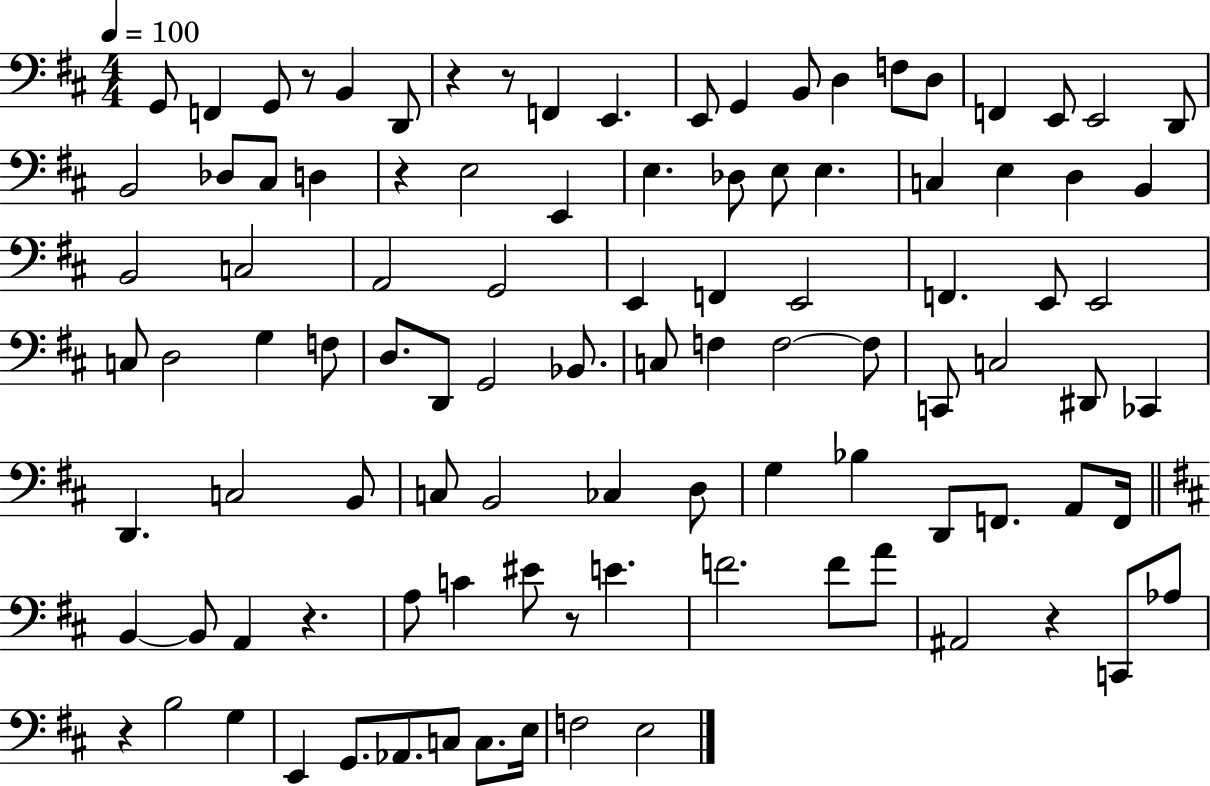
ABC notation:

X:1
T:
M:4/4
L:1/8
Q:1/4=100
K:D clef=bass
G,, =F,,2 G,, z B,,2 D,, | z2 z =F,,2 E,,3 | E,, G,,2 B,, D,2 =F, D, | =F,,2 E,, E,,4 D,, |
B,,4 _D, C, =D,2 | z2 E,4 E,,2 | E,3 _D, E, E,3 | =C,2 E,2 D,2 B,,2 |
B,,4 =C,4 | A,,4 G,,4 | E,,2 =F,,2 E,,4 | =F,,3 E,, E,,4 |
=C, D,4 G,2 =F, | D,3/2 D,, G,,4 _B,,3/2 | =C, =F,2 =F,4- =F, | =C,, =C,4 ^D,, _C,,2 |
D,,3 =C,4 B,, | =C, B,,4 _C,2 D, | G,2 _B,2 D,, =F,,3/2 A,, =F,,/2 ||
K:D clef=bass
B,,2- B,, A,,2 z3 | A, =C2 ^E z =E3 | =F6 =F A | ^A,,4 z2 =C,, _A, |
z2 B,4 G,2 | E,,2 G,,3/2 _A,,3/2 =C, =C,3/2 E,/2 | =F,4 E,4 |]